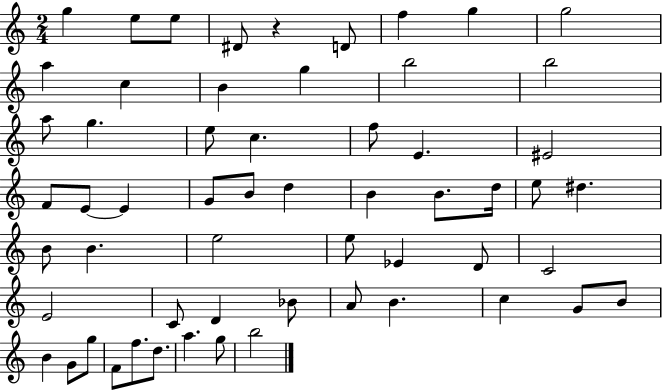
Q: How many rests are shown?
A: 1